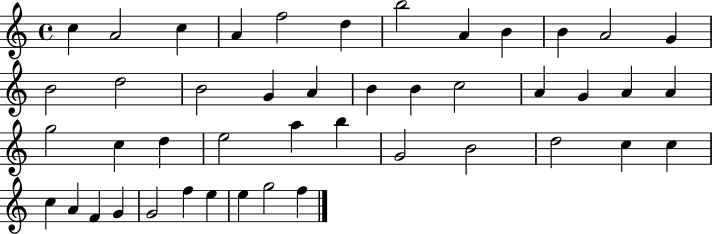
X:1
T:
M:C
L:1/8
K:C
c2 A4 c2 | A2 f4 d2 | b4 A2 B2 | B2 A4 G2 |
B4 d4 | B4 G2 A2 | B2 B2 c4 | A2 G2 A2 A2 |
g4 c2 d2 | e4 a2 b2 | G4 B4 | d4 c2 c2 |
c2 A2 F2 G2 | G4 f2 e2 | e2 g4 f2 |]